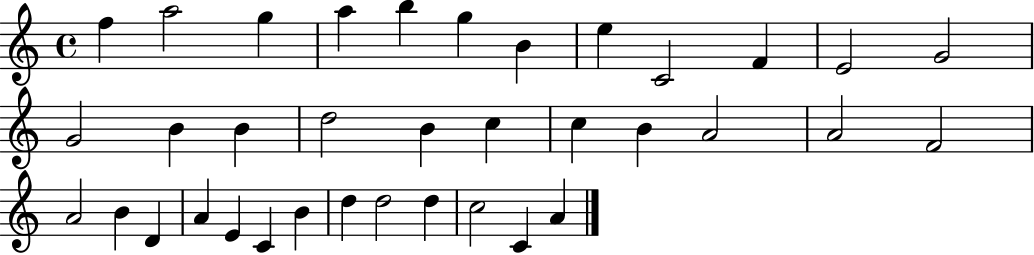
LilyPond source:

{
  \clef treble
  \time 4/4
  \defaultTimeSignature
  \key c \major
  f''4 a''2 g''4 | a''4 b''4 g''4 b'4 | e''4 c'2 f'4 | e'2 g'2 | \break g'2 b'4 b'4 | d''2 b'4 c''4 | c''4 b'4 a'2 | a'2 f'2 | \break a'2 b'4 d'4 | a'4 e'4 c'4 b'4 | d''4 d''2 d''4 | c''2 c'4 a'4 | \break \bar "|."
}